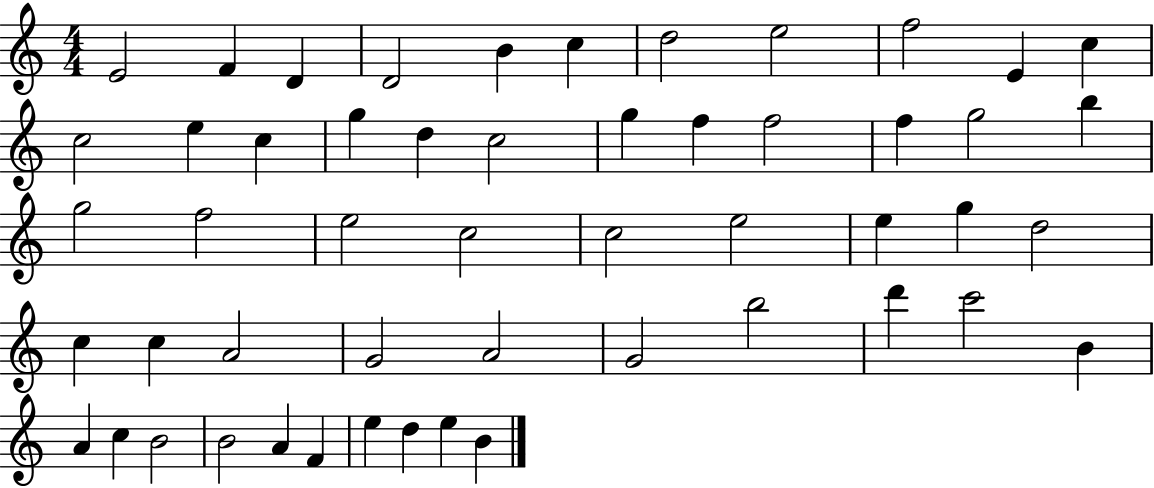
{
  \clef treble
  \numericTimeSignature
  \time 4/4
  \key c \major
  e'2 f'4 d'4 | d'2 b'4 c''4 | d''2 e''2 | f''2 e'4 c''4 | \break c''2 e''4 c''4 | g''4 d''4 c''2 | g''4 f''4 f''2 | f''4 g''2 b''4 | \break g''2 f''2 | e''2 c''2 | c''2 e''2 | e''4 g''4 d''2 | \break c''4 c''4 a'2 | g'2 a'2 | g'2 b''2 | d'''4 c'''2 b'4 | \break a'4 c''4 b'2 | b'2 a'4 f'4 | e''4 d''4 e''4 b'4 | \bar "|."
}